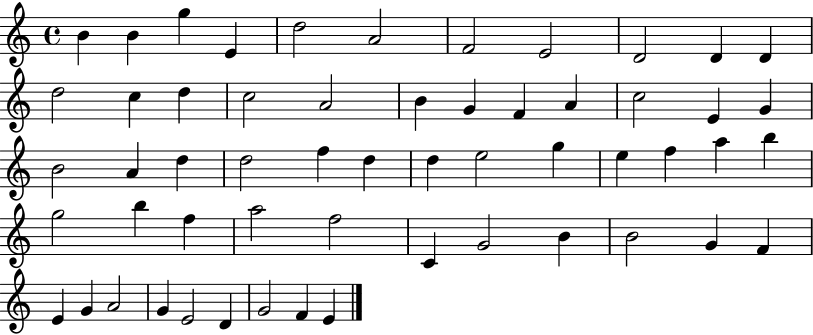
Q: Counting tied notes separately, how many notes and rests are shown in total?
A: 56